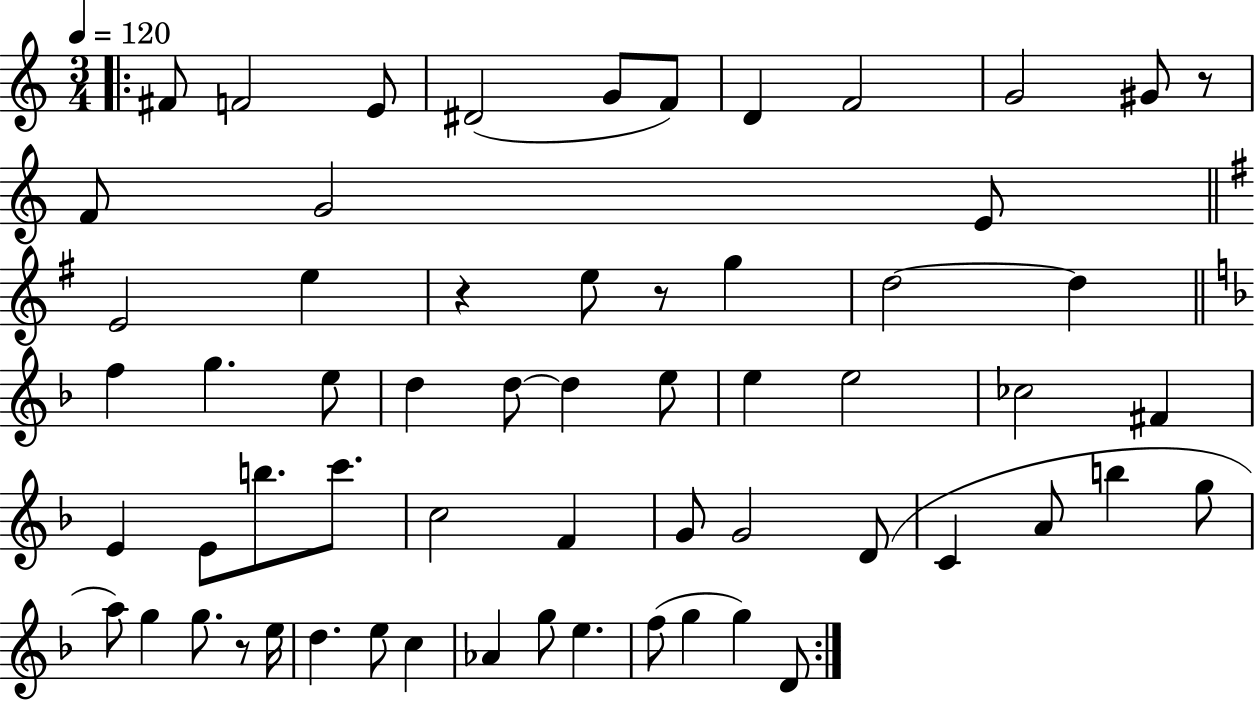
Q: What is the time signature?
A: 3/4